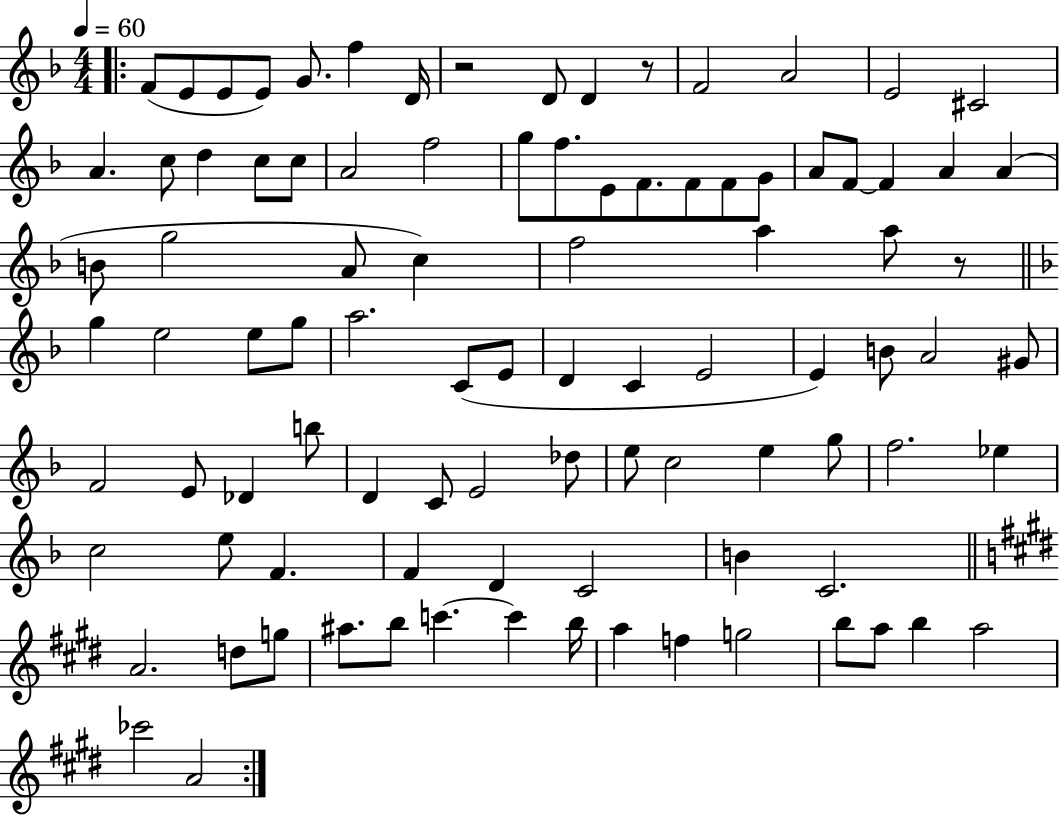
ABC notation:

X:1
T:
M:4/4
L:1/8
Q:1/4=60
K:F
|: (F E E E) G3/2 f2 D/2 | z4 D D2 z | F4 A4 | E4 ^C4 |
A3 c d2 c c | A4 f4 | g f3/2 E F3/2 F F G | A F- F2 A2 (A2 |
=B g4 A c2) | f4 a2 a z ||
K:F
g2 e4 e g | a6 (C E | D2 C2 E4 | E2) =B A4 ^G |
F4 E _D2 =b | D2 C E4 _d | e c4 e2 g | f6 _e2 |
c4 e F3 | F2 D2 C4 | =B2 C6 ||
K:E
A6 =d =g | ^a3/2 b =c'3- =c'2 b/2 | a2 =f2 =g4 | b a b2 a4 |
_c'4 A4 :|